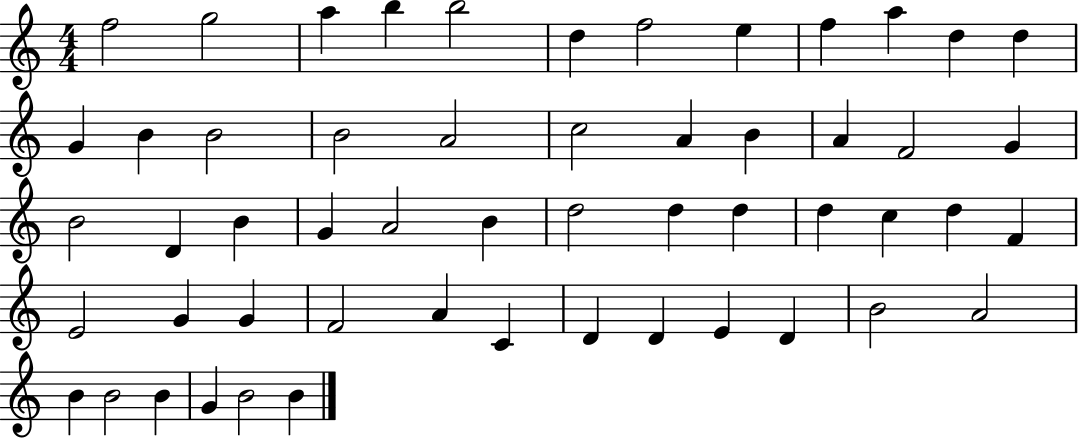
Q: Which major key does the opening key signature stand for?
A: C major